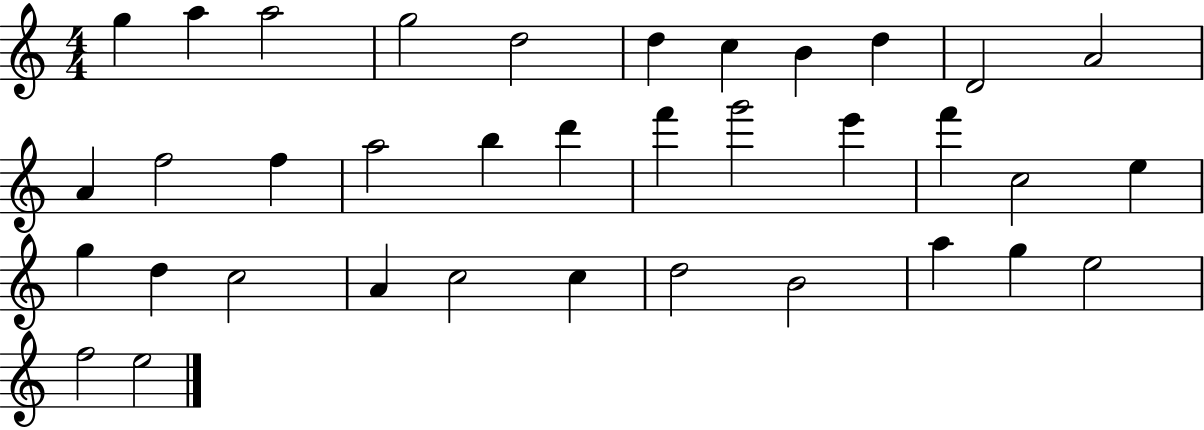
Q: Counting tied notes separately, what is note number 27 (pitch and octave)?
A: A4